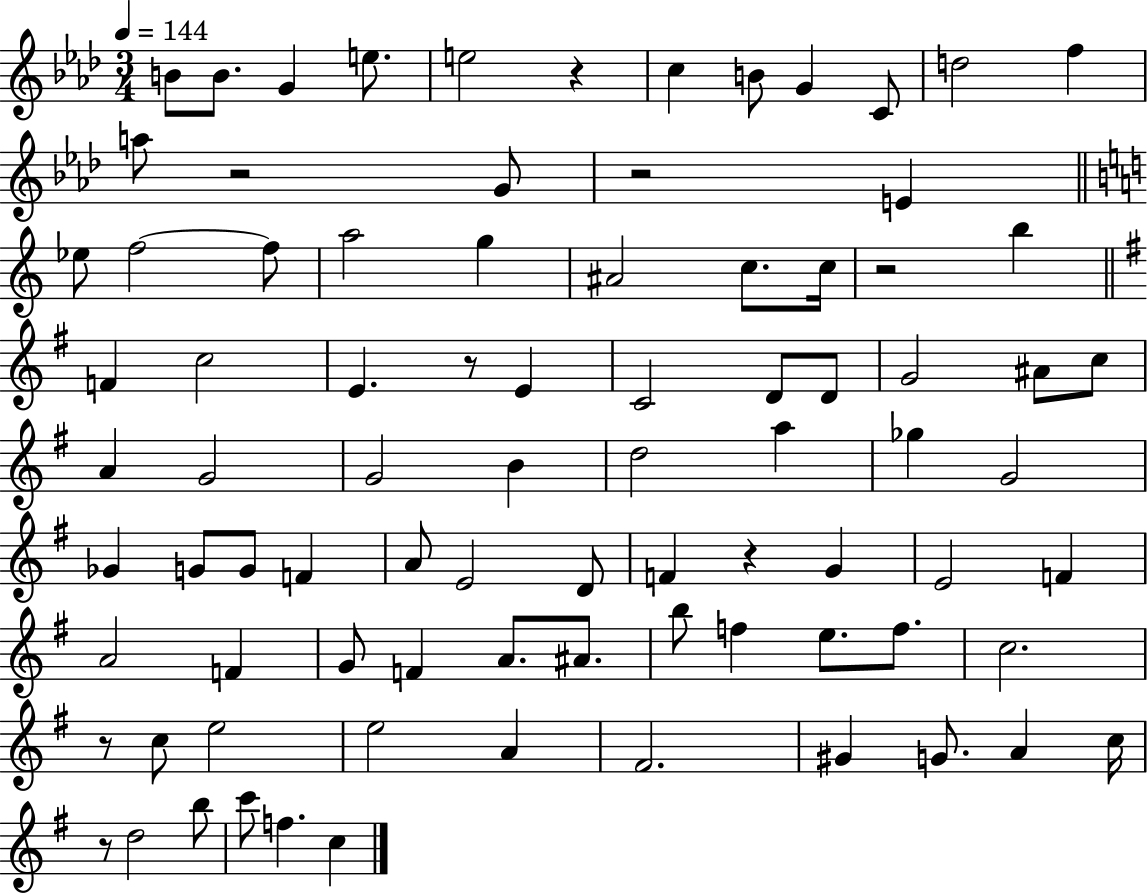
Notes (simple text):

B4/e B4/e. G4/q E5/e. E5/h R/q C5/q B4/e G4/q C4/e D5/h F5/q A5/e R/h G4/e R/h E4/q Eb5/e F5/h F5/e A5/h G5/q A#4/h C5/e. C5/s R/h B5/q F4/q C5/h E4/q. R/e E4/q C4/h D4/e D4/e G4/h A#4/e C5/e A4/q G4/h G4/h B4/q D5/h A5/q Gb5/q G4/h Gb4/q G4/e G4/e F4/q A4/e E4/h D4/e F4/q R/q G4/q E4/h F4/q A4/h F4/q G4/e F4/q A4/e. A#4/e. B5/e F5/q E5/e. F5/e. C5/h. R/e C5/e E5/h E5/h A4/q F#4/h. G#4/q G4/e. A4/q C5/s R/e D5/h B5/e C6/e F5/q. C5/q